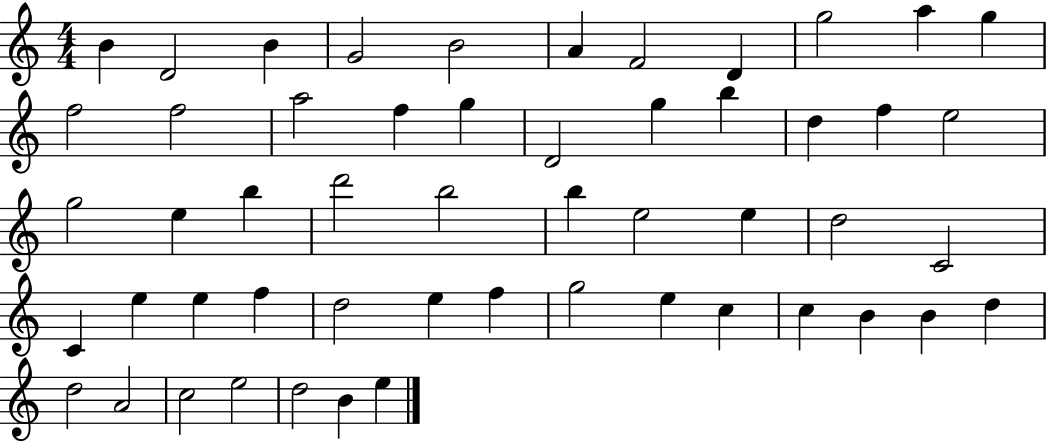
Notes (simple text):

B4/q D4/h B4/q G4/h B4/h A4/q F4/h D4/q G5/h A5/q G5/q F5/h F5/h A5/h F5/q G5/q D4/h G5/q B5/q D5/q F5/q E5/h G5/h E5/q B5/q D6/h B5/h B5/q E5/h E5/q D5/h C4/h C4/q E5/q E5/q F5/q D5/h E5/q F5/q G5/h E5/q C5/q C5/q B4/q B4/q D5/q D5/h A4/h C5/h E5/h D5/h B4/q E5/q